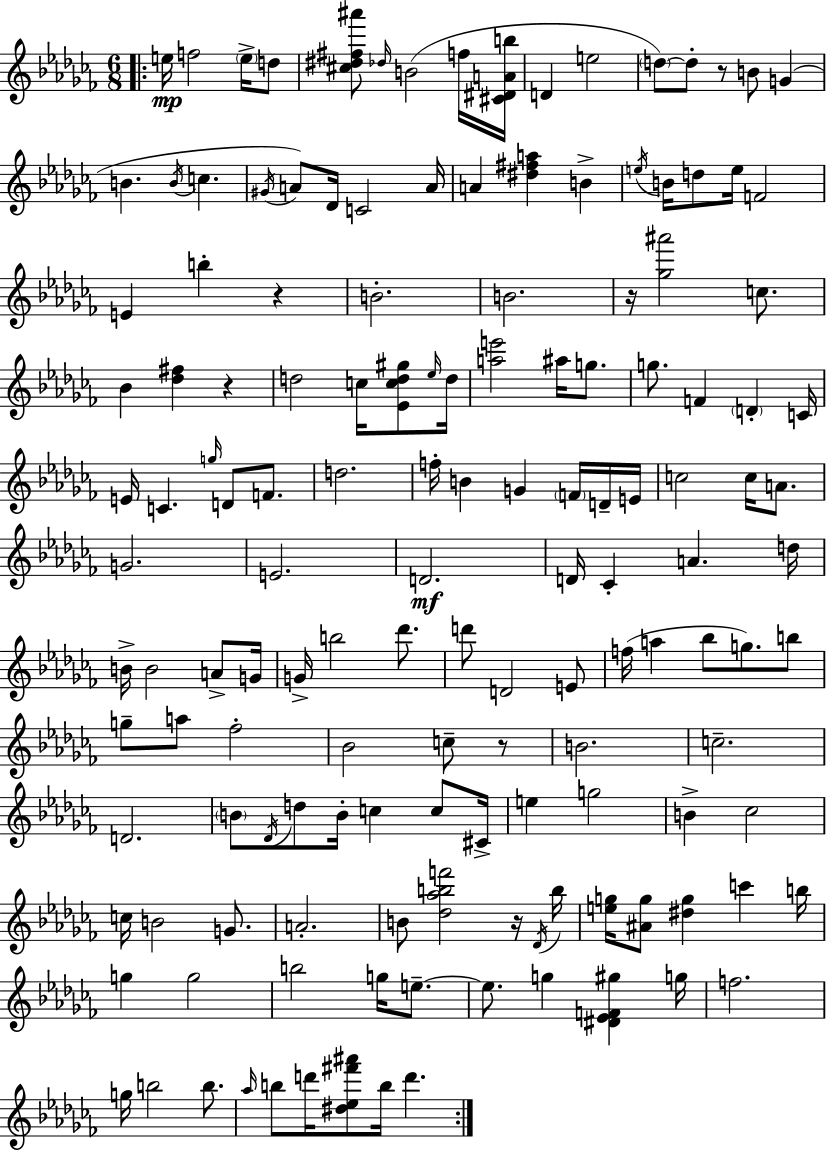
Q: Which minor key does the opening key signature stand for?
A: Ab minor